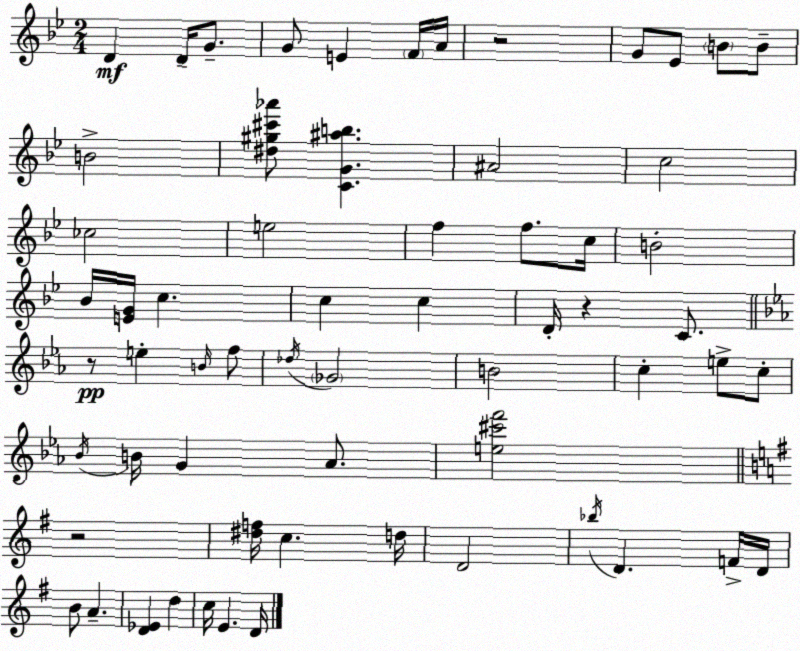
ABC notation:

X:1
T:
M:2/4
L:1/8
K:Bb
!mf!D2 !tenuto!D/2 !tenuto!G3/2 | G =E2 F/2 A/2 | z4 | G E =B !tenuto!=B |
!accent!=B4 | [^d^g^c'_a'] [=C=G^a=b]3 | ^A4 | c4 |
_c4 | =e4 | f2 f3/2 c/2 | .=B4 |
B/2 [=EG]/2 c3 | c2 c2 | .D/2 z2 C3/2 ||
K:Eb
!pp!z .=e2 {=B/2} f | {/_d/2} _G4 | =B4 | .c2 !accent!=e .c |
{/B/2} =B/2 G2 A3/2 | [=e^c'f']4 ||
K:G
z4 | [^d=f]/2 c3 =d/2 | D4 | {/_b/2} D3 !accent!=F/2 D/2 |
B !tenuto!A3 | [D_E]2 d2 | c/2 E3 D/2 |]